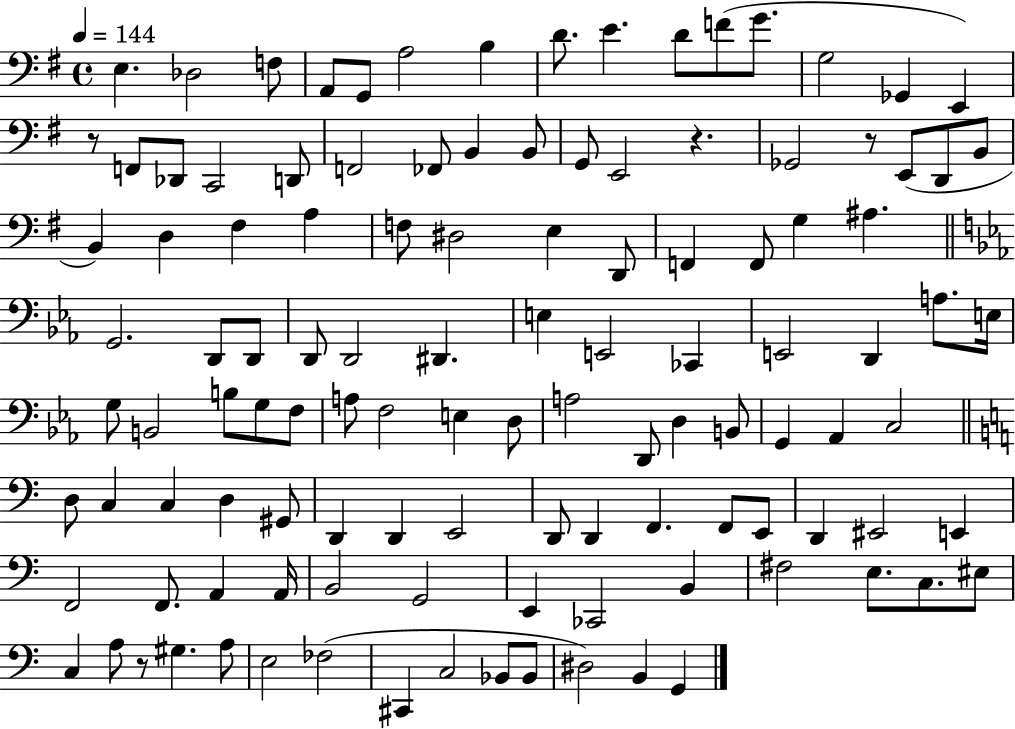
{
  \clef bass
  \time 4/4
  \defaultTimeSignature
  \key g \major
  \tempo 4 = 144
  e4. des2 f8 | a,8 g,8 a2 b4 | d'8. e'4. d'8 f'8( g'8. | g2 ges,4 e,4) | \break r8 f,8 des,8 c,2 d,8 | f,2 fes,8 b,4 b,8 | g,8 e,2 r4. | ges,2 r8 e,8( d,8 b,8 | \break b,4) d4 fis4 a4 | f8 dis2 e4 d,8 | f,4 f,8 g4 ais4. | \bar "||" \break \key ees \major g,2. d,8 d,8 | d,8 d,2 dis,4. | e4 e,2 ces,4 | e,2 d,4 a8. e16 | \break g8 b,2 b8 g8 f8 | a8 f2 e4 d8 | a2 d,8 d4 b,8 | g,4 aes,4 c2 | \break \bar "||" \break \key c \major d8 c4 c4 d4 gis,8 | d,4 d,4 e,2 | d,8 d,4 f,4. f,8 e,8 | d,4 eis,2 e,4 | \break f,2 f,8. a,4 a,16 | b,2 g,2 | e,4 ces,2 b,4 | fis2 e8. c8. eis8 | \break c4 a8 r8 gis4. a8 | e2 fes2( | cis,4 c2 bes,8 bes,8 | dis2) b,4 g,4 | \break \bar "|."
}